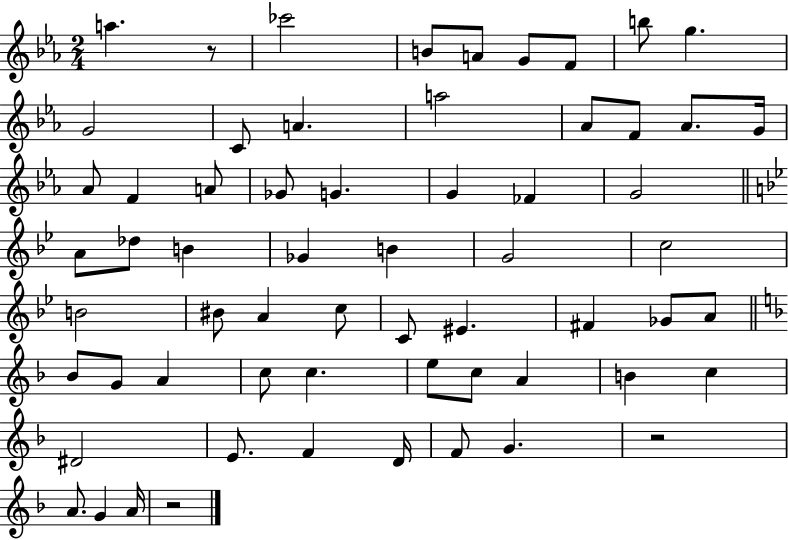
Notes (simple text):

A5/q. R/e Cb6/h B4/e A4/e G4/e F4/e B5/e G5/q. G4/h C4/e A4/q. A5/h Ab4/e F4/e Ab4/e. G4/s Ab4/e F4/q A4/e Gb4/e G4/q. G4/q Fb4/q G4/h A4/e Db5/e B4/q Gb4/q B4/q G4/h C5/h B4/h B#4/e A4/q C5/e C4/e E#4/q. F#4/q Gb4/e A4/e Bb4/e G4/e A4/q C5/e C5/q. E5/e C5/e A4/q B4/q C5/q D#4/h E4/e. F4/q D4/s F4/e G4/q. R/h A4/e. G4/q A4/s R/h